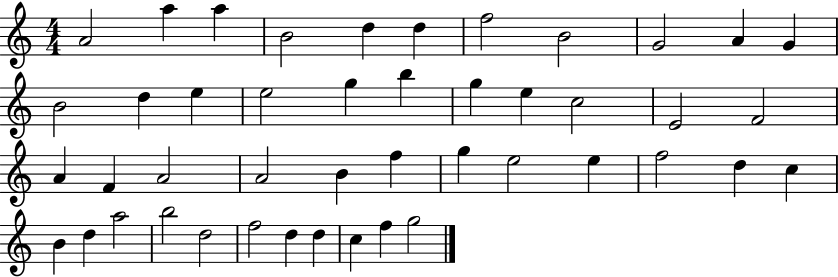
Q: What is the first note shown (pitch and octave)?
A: A4